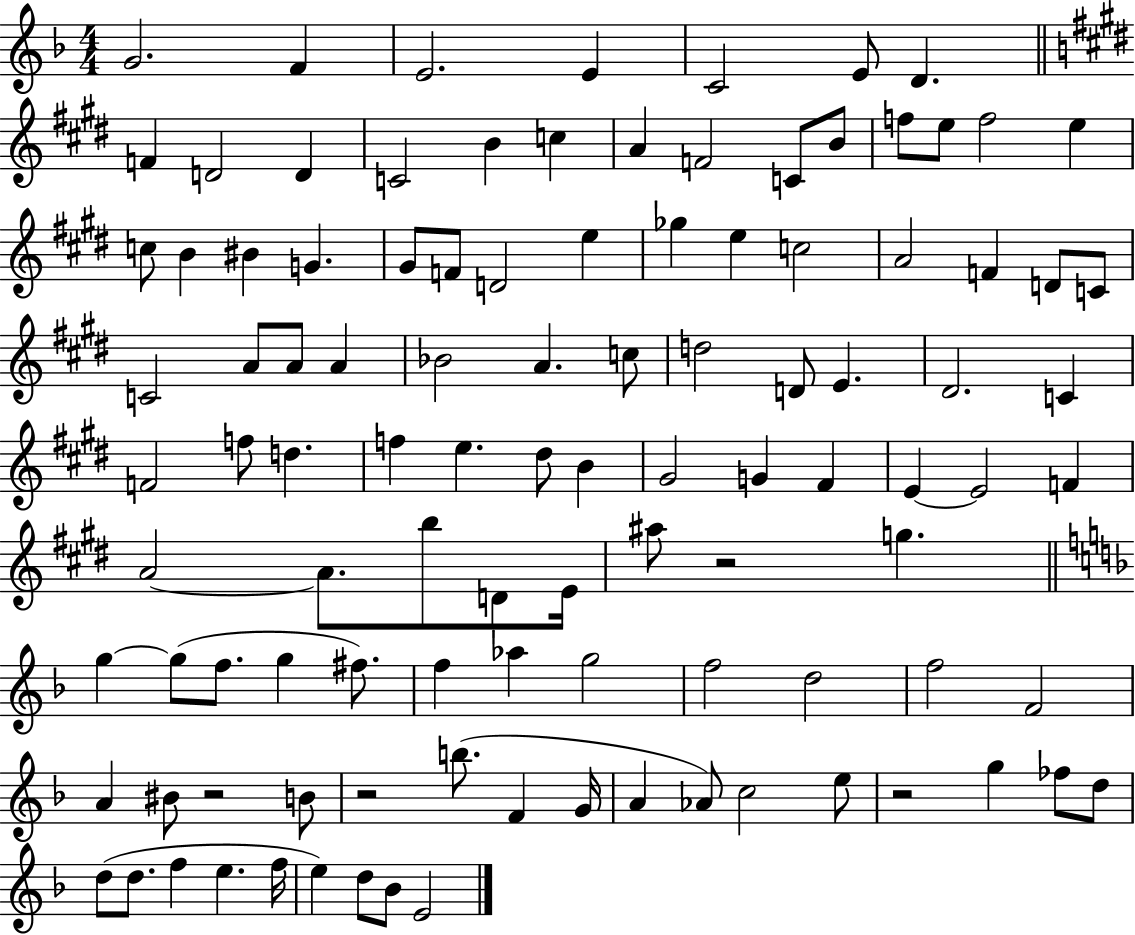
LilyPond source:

{
  \clef treble
  \numericTimeSignature
  \time 4/4
  \key f \major
  g'2. f'4 | e'2. e'4 | c'2 e'8 d'4. | \bar "||" \break \key e \major f'4 d'2 d'4 | c'2 b'4 c''4 | a'4 f'2 c'8 b'8 | f''8 e''8 f''2 e''4 | \break c''8 b'4 bis'4 g'4. | gis'8 f'8 d'2 e''4 | ges''4 e''4 c''2 | a'2 f'4 d'8 c'8 | \break c'2 a'8 a'8 a'4 | bes'2 a'4. c''8 | d''2 d'8 e'4. | dis'2. c'4 | \break f'2 f''8 d''4. | f''4 e''4. dis''8 b'4 | gis'2 g'4 fis'4 | e'4~ e'2 f'4 | \break a'2~ a'8. b''8 d'8 e'16 | ais''8 r2 g''4. | \bar "||" \break \key f \major g''4~ g''8( f''8. g''4 fis''8.) | f''4 aes''4 g''2 | f''2 d''2 | f''2 f'2 | \break a'4 bis'8 r2 b'8 | r2 b''8.( f'4 g'16 | a'4 aes'8) c''2 e''8 | r2 g''4 fes''8 d''8 | \break d''8( d''8. f''4 e''4. f''16 | e''4) d''8 bes'8 e'2 | \bar "|."
}